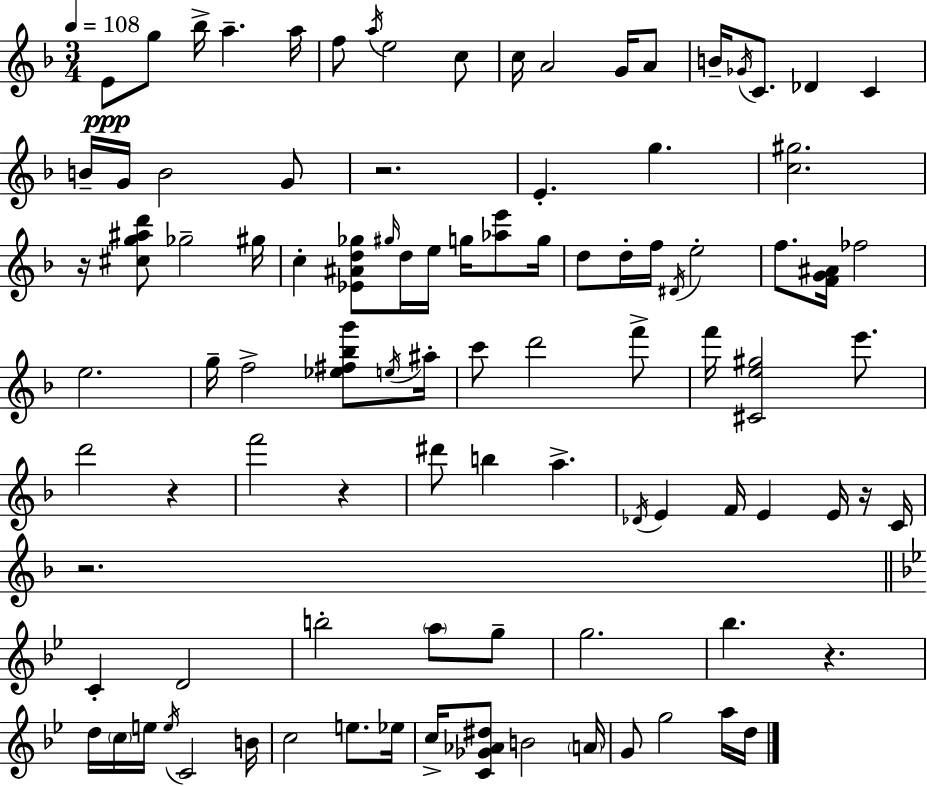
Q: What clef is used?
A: treble